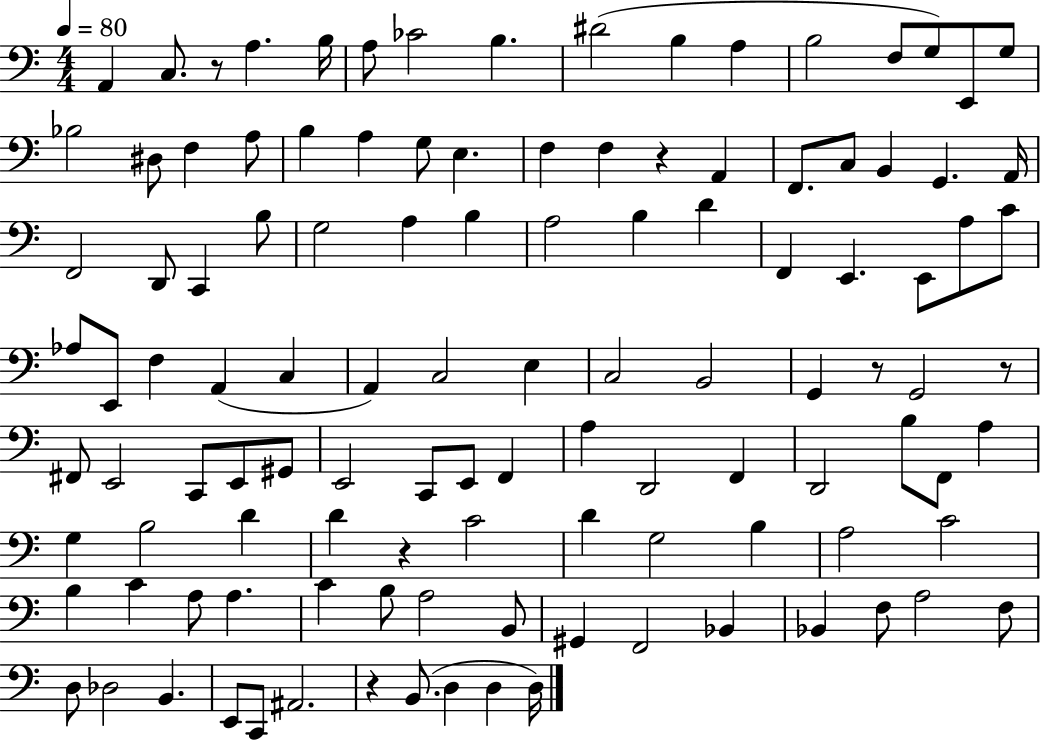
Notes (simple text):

A2/q C3/e. R/e A3/q. B3/s A3/e Cb4/h B3/q. D#4/h B3/q A3/q B3/h F3/e G3/e E2/e G3/e Bb3/h D#3/e F3/q A3/e B3/q A3/q G3/e E3/q. F3/q F3/q R/q A2/q F2/e. C3/e B2/q G2/q. A2/s F2/h D2/e C2/q B3/e G3/h A3/q B3/q A3/h B3/q D4/q F2/q E2/q. E2/e A3/e C4/e Ab3/e E2/e F3/q A2/q C3/q A2/q C3/h E3/q C3/h B2/h G2/q R/e G2/h R/e F#2/e E2/h C2/e E2/e G#2/e E2/h C2/e E2/e F2/q A3/q D2/h F2/q D2/h B3/e F2/e A3/q G3/q B3/h D4/q D4/q R/q C4/h D4/q G3/h B3/q A3/h C4/h B3/q C4/q A3/e A3/q. C4/q B3/e A3/h B2/e G#2/q F2/h Bb2/q Bb2/q F3/e A3/h F3/e D3/e Db3/h B2/q. E2/e C2/e A#2/h. R/q B2/e. D3/q D3/q D3/s